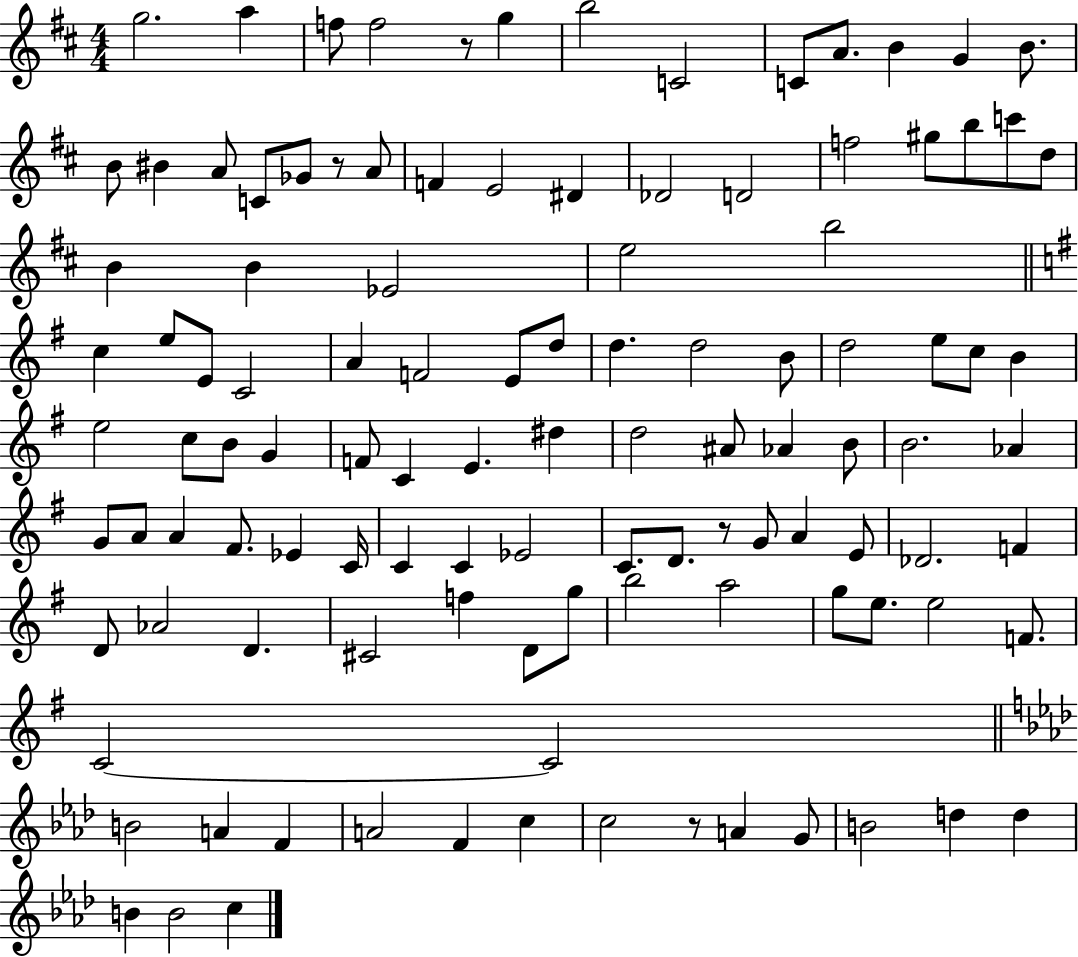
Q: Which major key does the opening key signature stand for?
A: D major